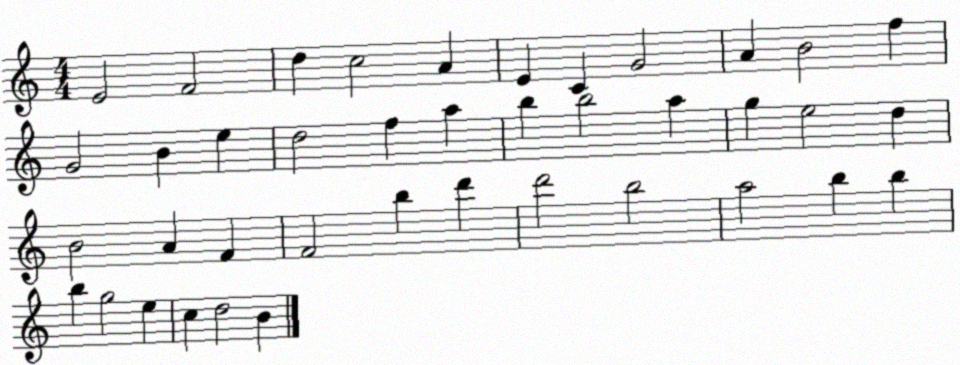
X:1
T:
M:4/4
L:1/8
K:C
E4 F4 | d2 c4 A2 | E2 C2 G4 | A2 B4 f2 |
G4 B2 e2 | d4 f2 a2 | b2 b4 a2 | g2 e4 d2 |
B4 A2 F2 | F4 b2 d'2 | d'4 b4 | a4 b2 b2 |
b2 g4 e2 | c2 d4 B2 |]